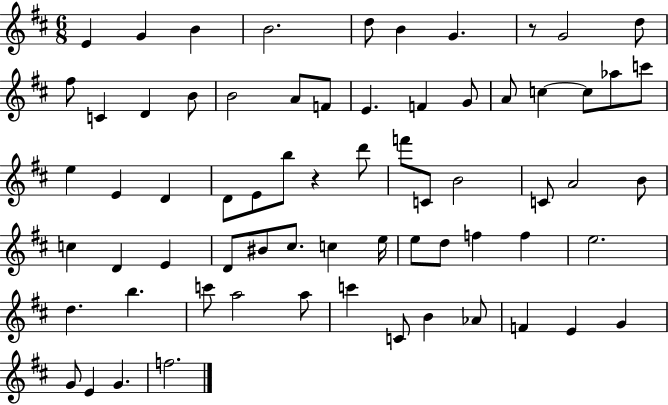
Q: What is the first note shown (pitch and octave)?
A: E4